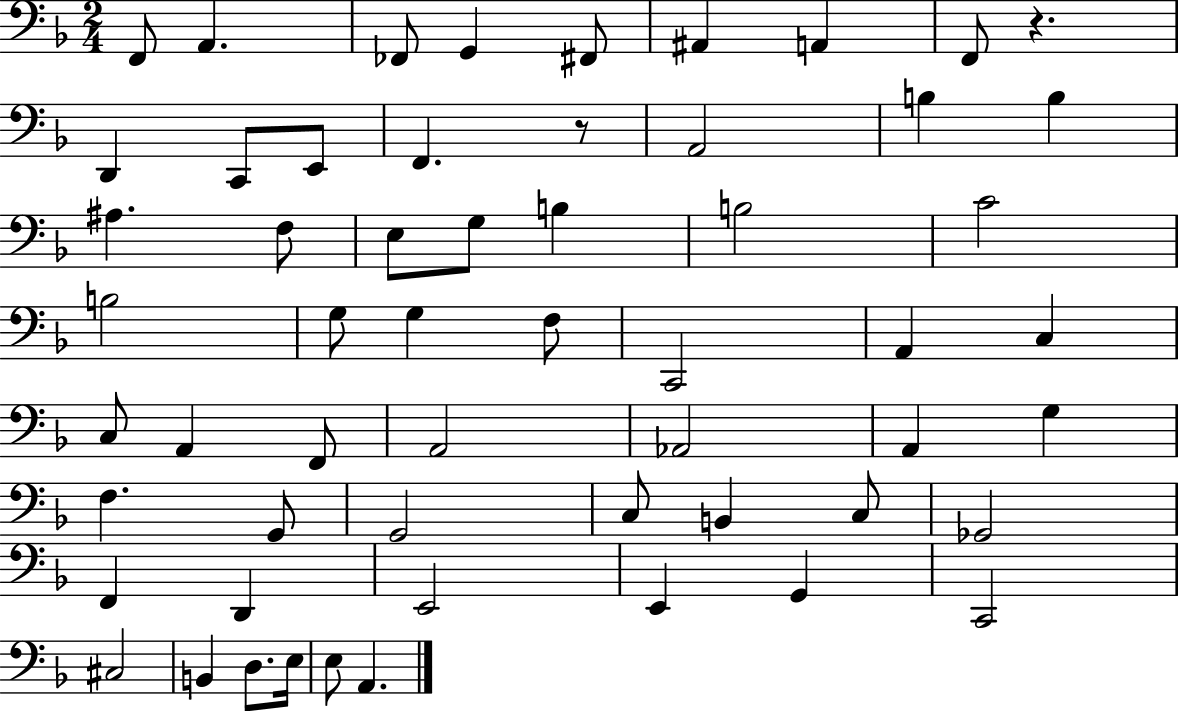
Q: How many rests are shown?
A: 2